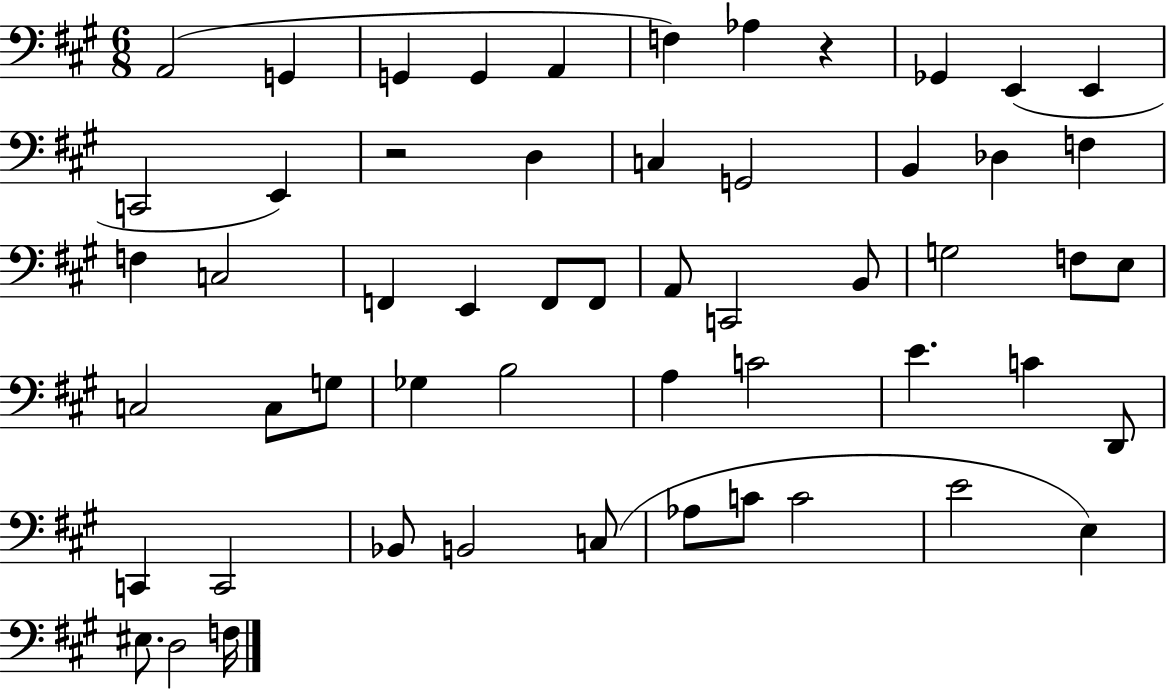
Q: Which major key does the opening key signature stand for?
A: A major